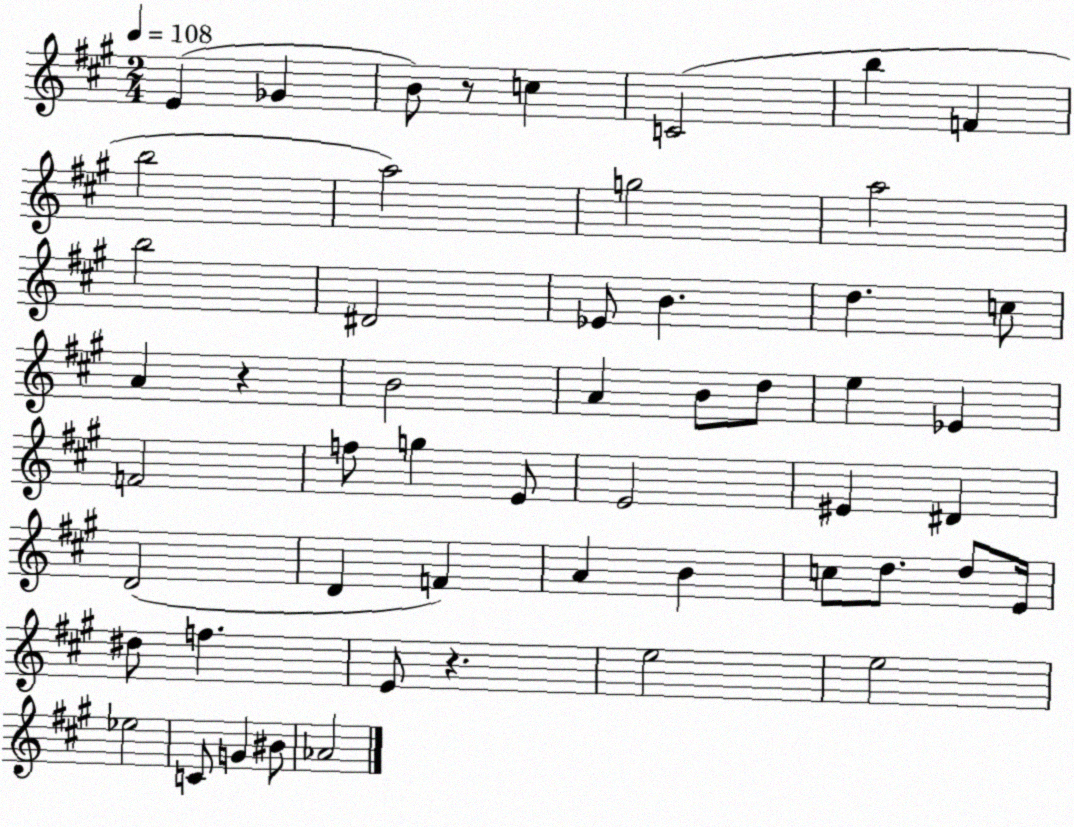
X:1
T:
M:2/4
L:1/8
Q:1/4=108
K:A
(E2 _G2 | B) z =c2 | (=C4 | b2 =F2 |
b4 | a4) | =g4 | a4 |
b4 | ^D4 | _E B3 | d3 =c |
A2 z2 | B4 | A2 B d | e2 _E2 |
=F4 | =f =g2 E | E4 | ^E2 ^D2 |
(D4 | D2 =F2) | A2 B2 | =c d3/2 d E/2 |
^d =f3 | E z3 | e4 | e4 |
_e4 | =C =G2 ^B | _A4 |]